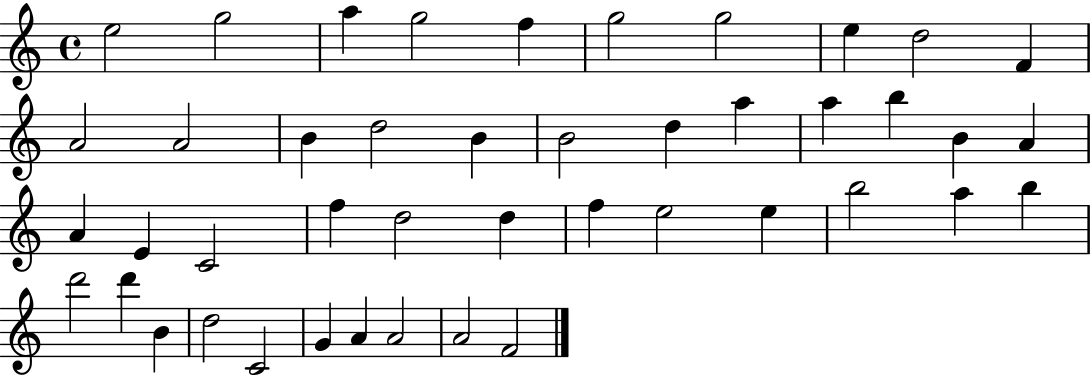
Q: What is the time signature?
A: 4/4